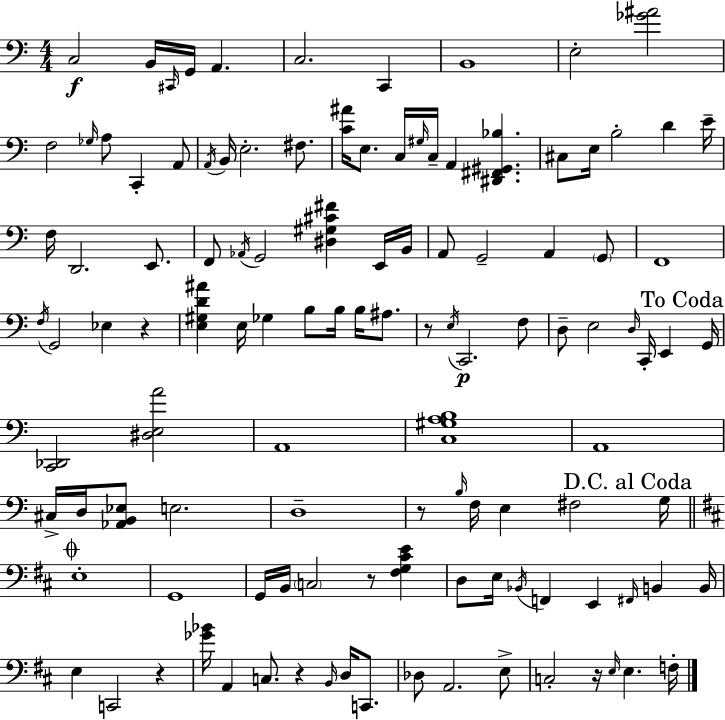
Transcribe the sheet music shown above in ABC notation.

X:1
T:
M:4/4
L:1/8
K:Am clef=bass
!f!C,4 B,,/2 {^C,,/2} G,,/2 A,,3 | C,6 C,,2 | B,,8 | .E,4 [_G^A]4 |
F,4 {_G,/2} A, .C,,2 A,, | {/A,,/2} B,,/2 .E,6 ^F,3/2 | [C^A]/2 E,3/2 C,/2 {^G,/2} !tenuto!C,/2 =A,,2 [^D,,^F,,^G,,_B,]3 | ^C, E,/2 .B,4 D2 !tenuto!E/2 |
F,/2 D,,6 E,,3/2 | F,, {/_A,,/2} G,,4 [^D,^G,^C^F]2 E,,/2 B,,/2 | A,, !tenuto!G,,4 A,,2 G,, | F,,8 |
{/F,/2} G,,4 _E,2 z2 | [E,^G,D^A]2 E,/2 _G,2 B, B,/2 B,/2 ^A,3/2 | z {/E,/2} !p!C,,6 F, | !tenuto!D, E,4 {D,/2} .C,,/2 E,,2 G,,/2 "^To Coda"|
[C,,_D,,]4 [^D,E,A]4 | A,,8 | [C,^G,A,B,]8 | A,,8 |
!accent!^C,/2 D,/2 [_A,,B,,_E,] =E,6 | !tenuto!D,8 | z {B,/2} F,/2 E,2 ^F,4 G,/2 "^D.C. al Coda"||
K:D clef=bass
!coda!.E,8 | G,,8 | G,,/2 B,,/2 =C,4 z [F,G,^CE]2 | D, E,/2 {/_B,,/2} =F,,2 E,,2 {^F,,/2} =B,,2 =B,,/2 |
E,2 =C,,4 z2 | [_G_B]/2 A,,2 =C,3/2 z2 {=B,,/2} D,/2 =C,,3/2 | _D, A,,6 !accent!E, | .=C,4 z/2 {E,/2} E,3 .=F,/2 |]